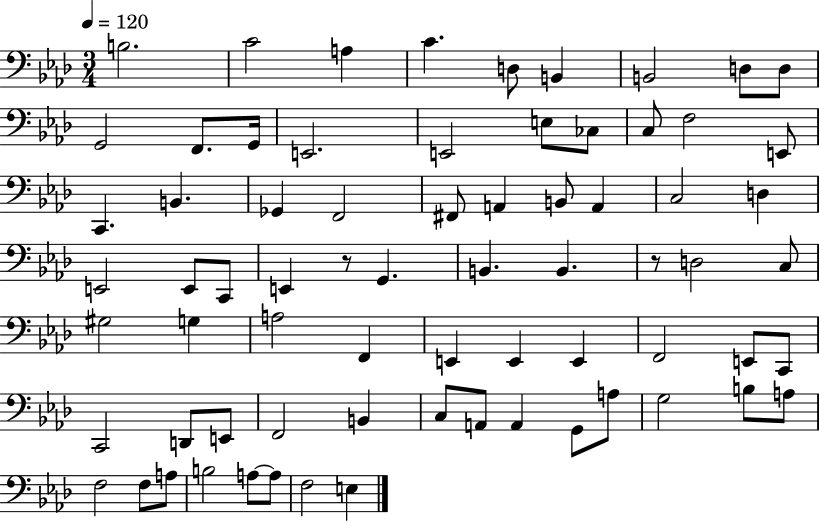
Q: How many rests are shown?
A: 2